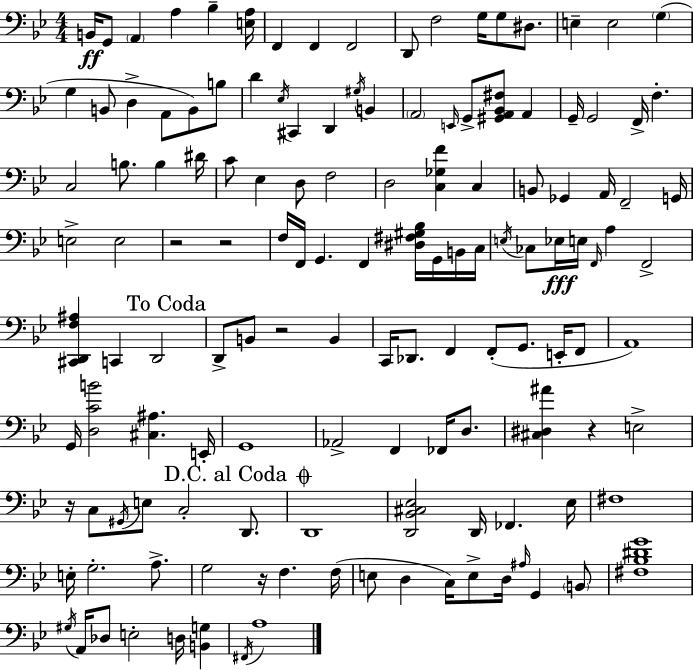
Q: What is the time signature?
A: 4/4